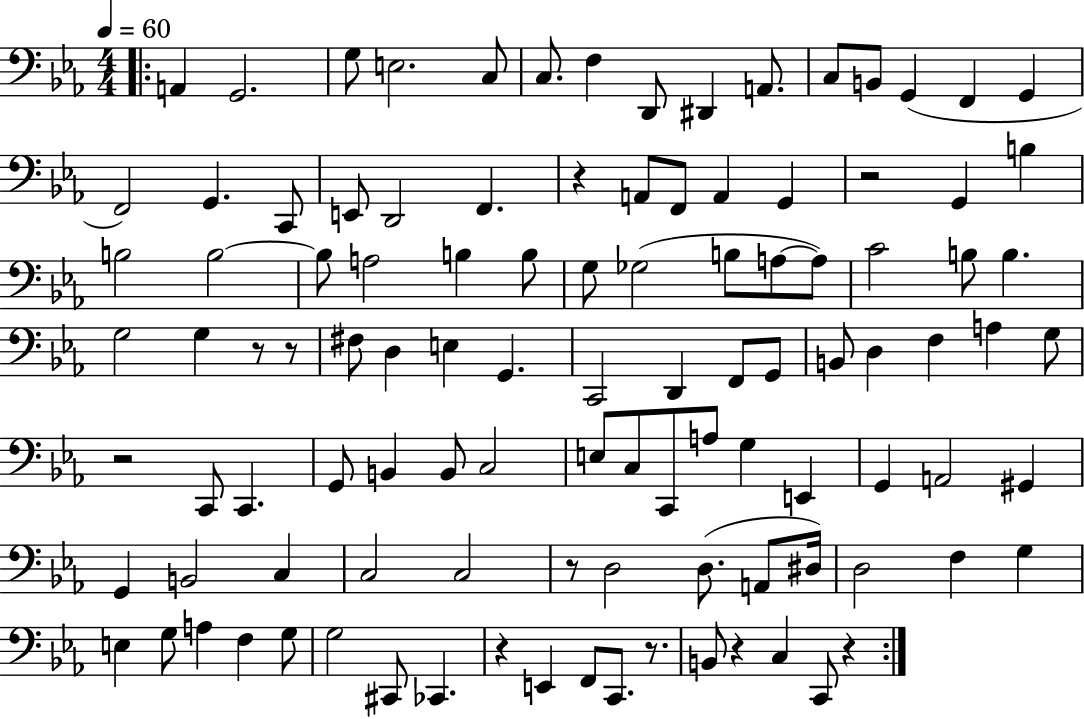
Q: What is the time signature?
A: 4/4